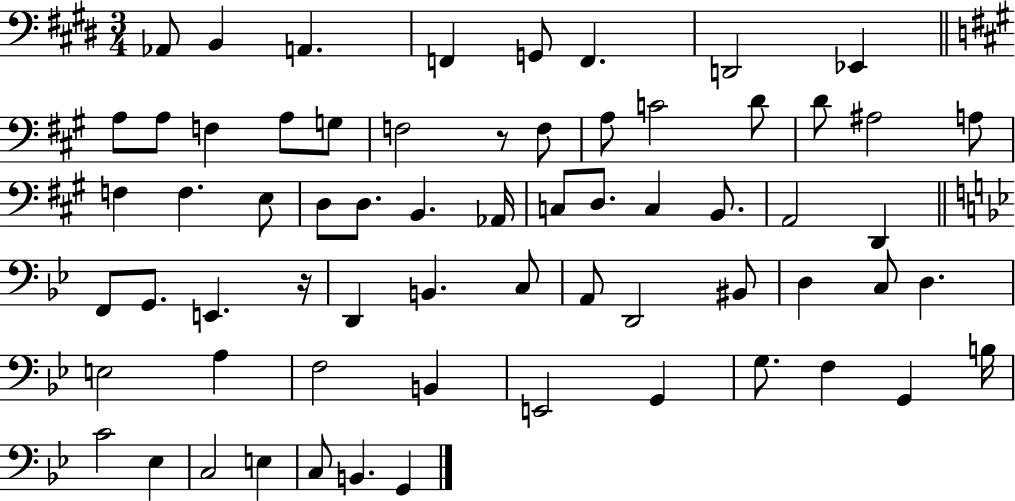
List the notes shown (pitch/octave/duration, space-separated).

Ab2/e B2/q A2/q. F2/q G2/e F2/q. D2/h Eb2/q A3/e A3/e F3/q A3/e G3/e F3/h R/e F3/e A3/e C4/h D4/e D4/e A#3/h A3/e F3/q F3/q. E3/e D3/e D3/e. B2/q. Ab2/s C3/e D3/e. C3/q B2/e. A2/h D2/q F2/e G2/e. E2/q. R/s D2/q B2/q. C3/e A2/e D2/h B#2/e D3/q C3/e D3/q. E3/h A3/q F3/h B2/q E2/h G2/q G3/e. F3/q G2/q B3/s C4/h Eb3/q C3/h E3/q C3/e B2/q. G2/q